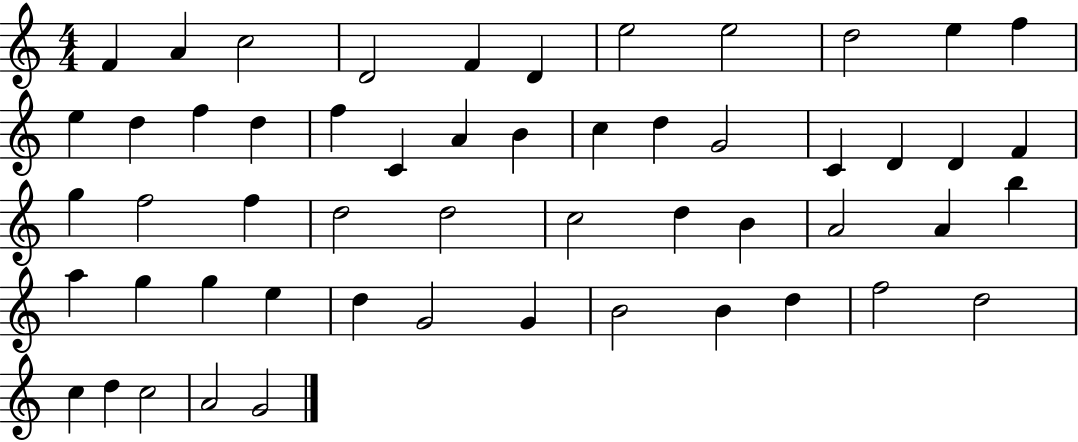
F4/q A4/q C5/h D4/h F4/q D4/q E5/h E5/h D5/h E5/q F5/q E5/q D5/q F5/q D5/q F5/q C4/q A4/q B4/q C5/q D5/q G4/h C4/q D4/q D4/q F4/q G5/q F5/h F5/q D5/h D5/h C5/h D5/q B4/q A4/h A4/q B5/q A5/q G5/q G5/q E5/q D5/q G4/h G4/q B4/h B4/q D5/q F5/h D5/h C5/q D5/q C5/h A4/h G4/h